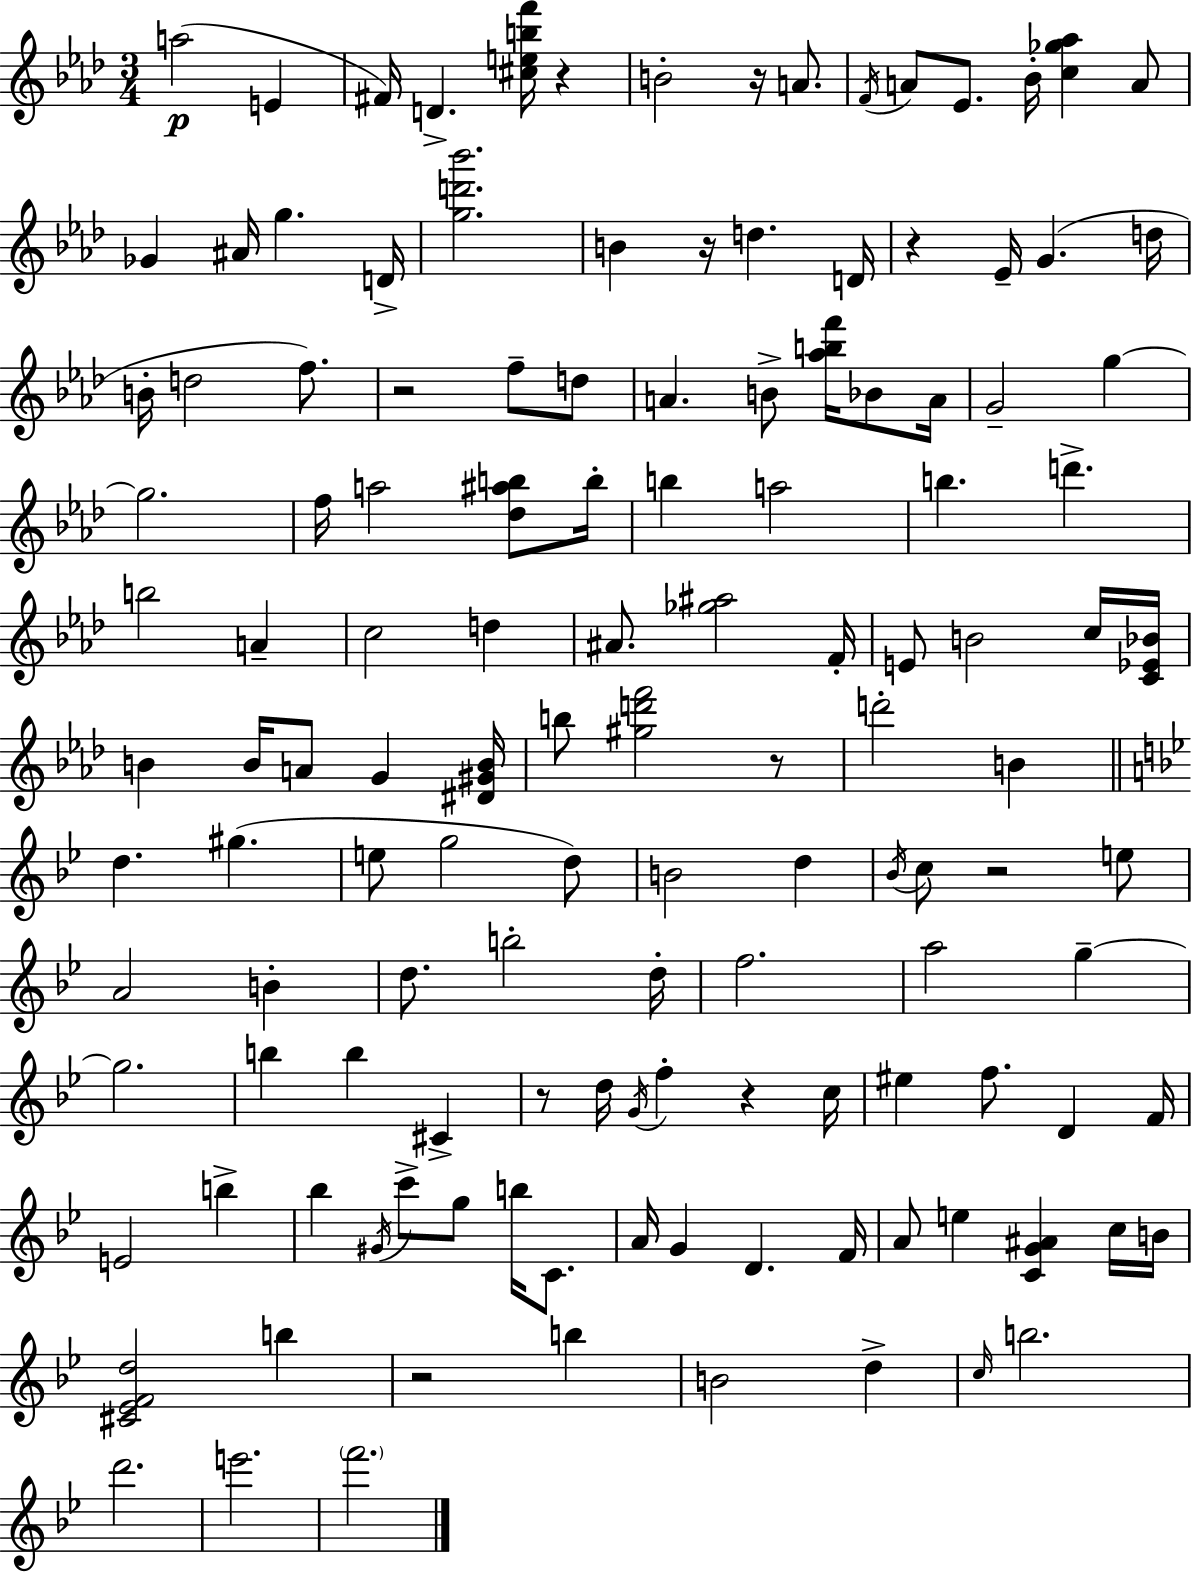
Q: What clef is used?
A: treble